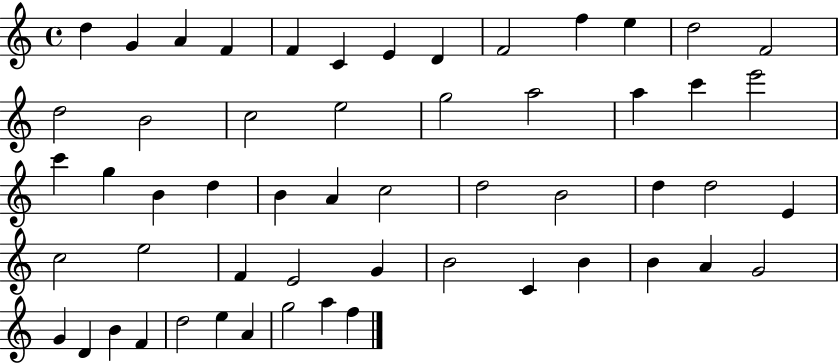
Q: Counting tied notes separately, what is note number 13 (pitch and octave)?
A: F4